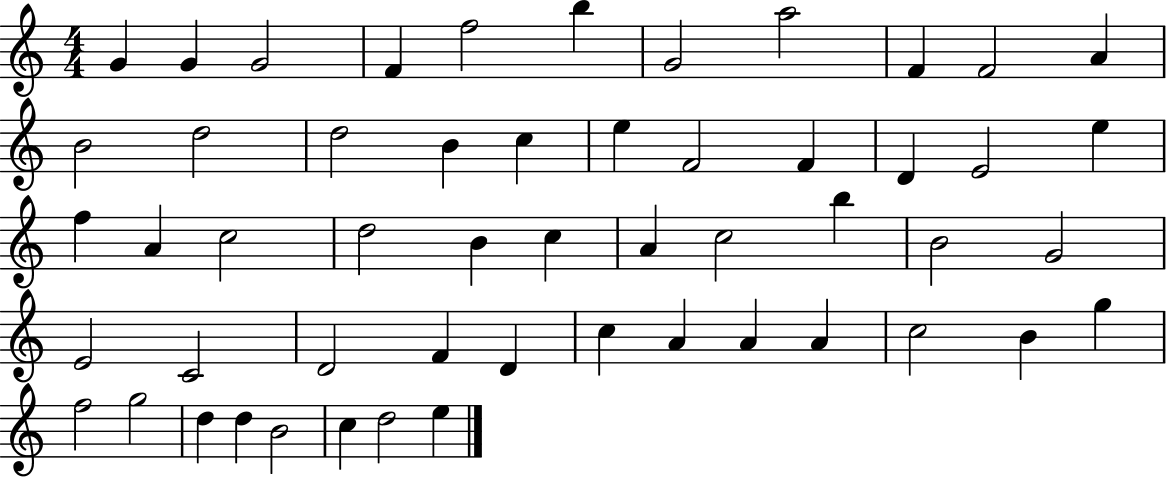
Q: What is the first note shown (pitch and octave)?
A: G4